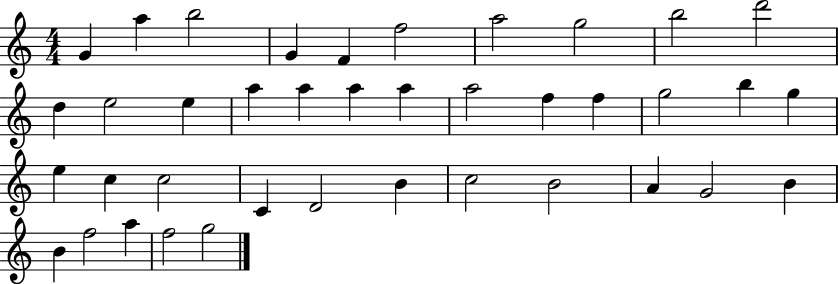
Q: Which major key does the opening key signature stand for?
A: C major